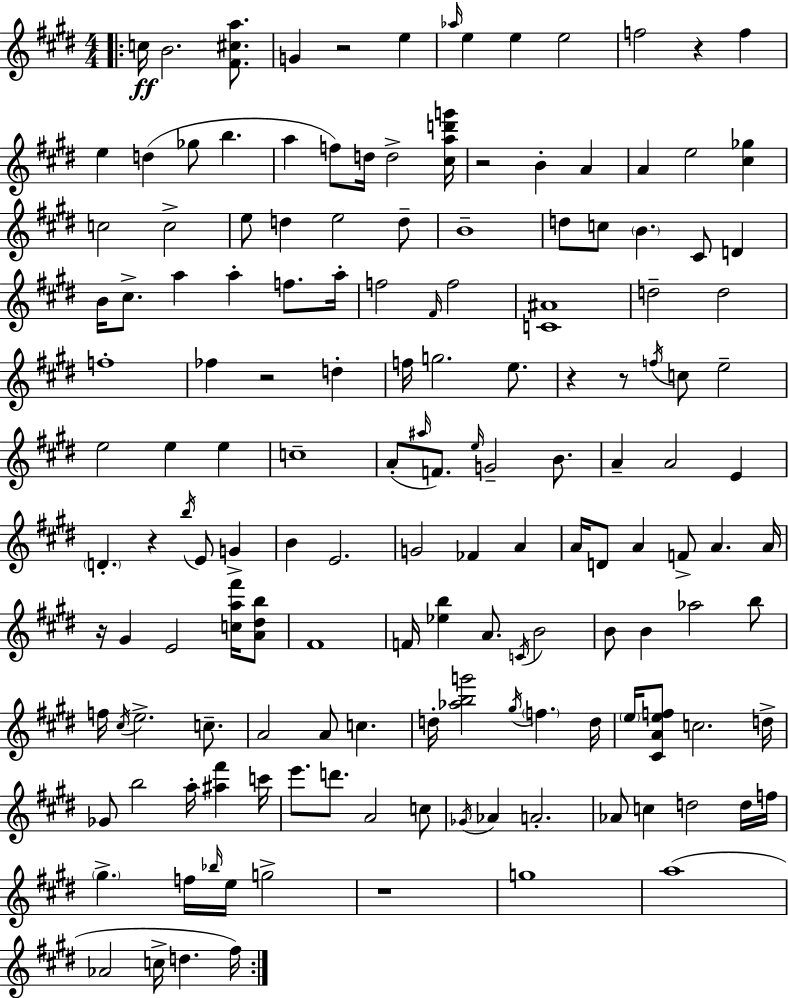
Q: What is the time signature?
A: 4/4